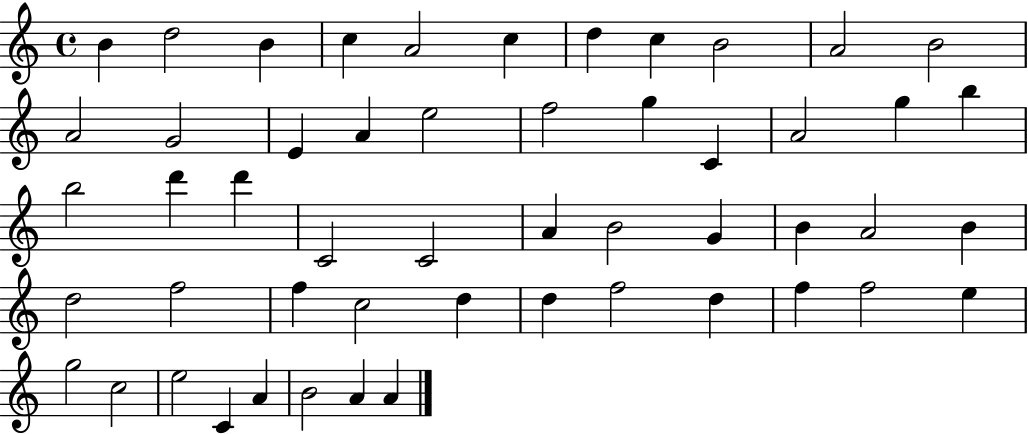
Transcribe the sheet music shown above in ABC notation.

X:1
T:
M:C
L:1/8
K:C
B2 d4 B2 | c2 A4 c2 | d2 c2 B4 | A4 B4 |
A4 G4 | E2 A2 e4 | f4 g2 C2 | A4 g2 b2 |
b4 d'2 d'2 | C4 C4 | A2 B4 G2 | B2 A4 B2 |
d4 f4 | f2 c4 d2 | d2 f4 d2 | f2 f4 e2 |
g4 c4 | e4 C2 A2 | B4 A2 A2 |]